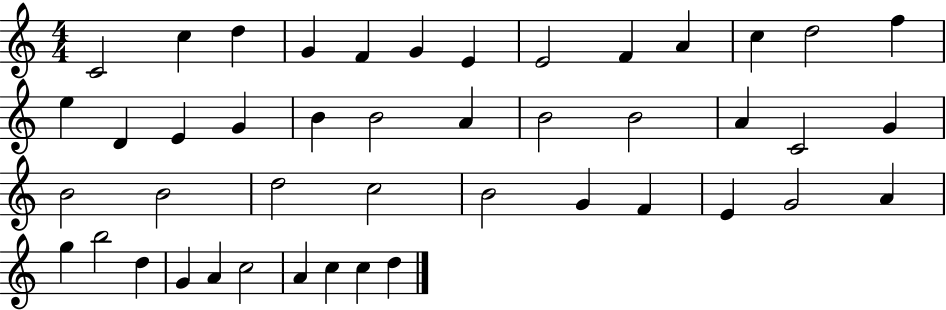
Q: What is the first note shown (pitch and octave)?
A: C4